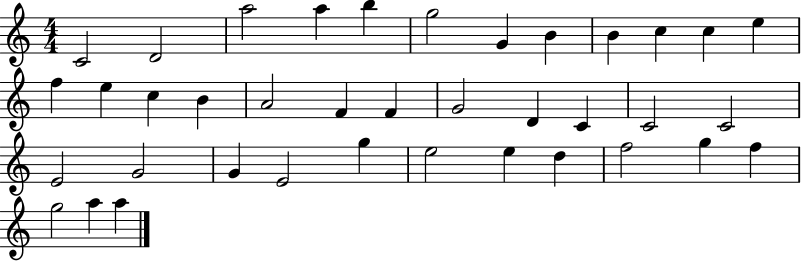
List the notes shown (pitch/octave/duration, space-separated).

C4/h D4/h A5/h A5/q B5/q G5/h G4/q B4/q B4/q C5/q C5/q E5/q F5/q E5/q C5/q B4/q A4/h F4/q F4/q G4/h D4/q C4/q C4/h C4/h E4/h G4/h G4/q E4/h G5/q E5/h E5/q D5/q F5/h G5/q F5/q G5/h A5/q A5/q